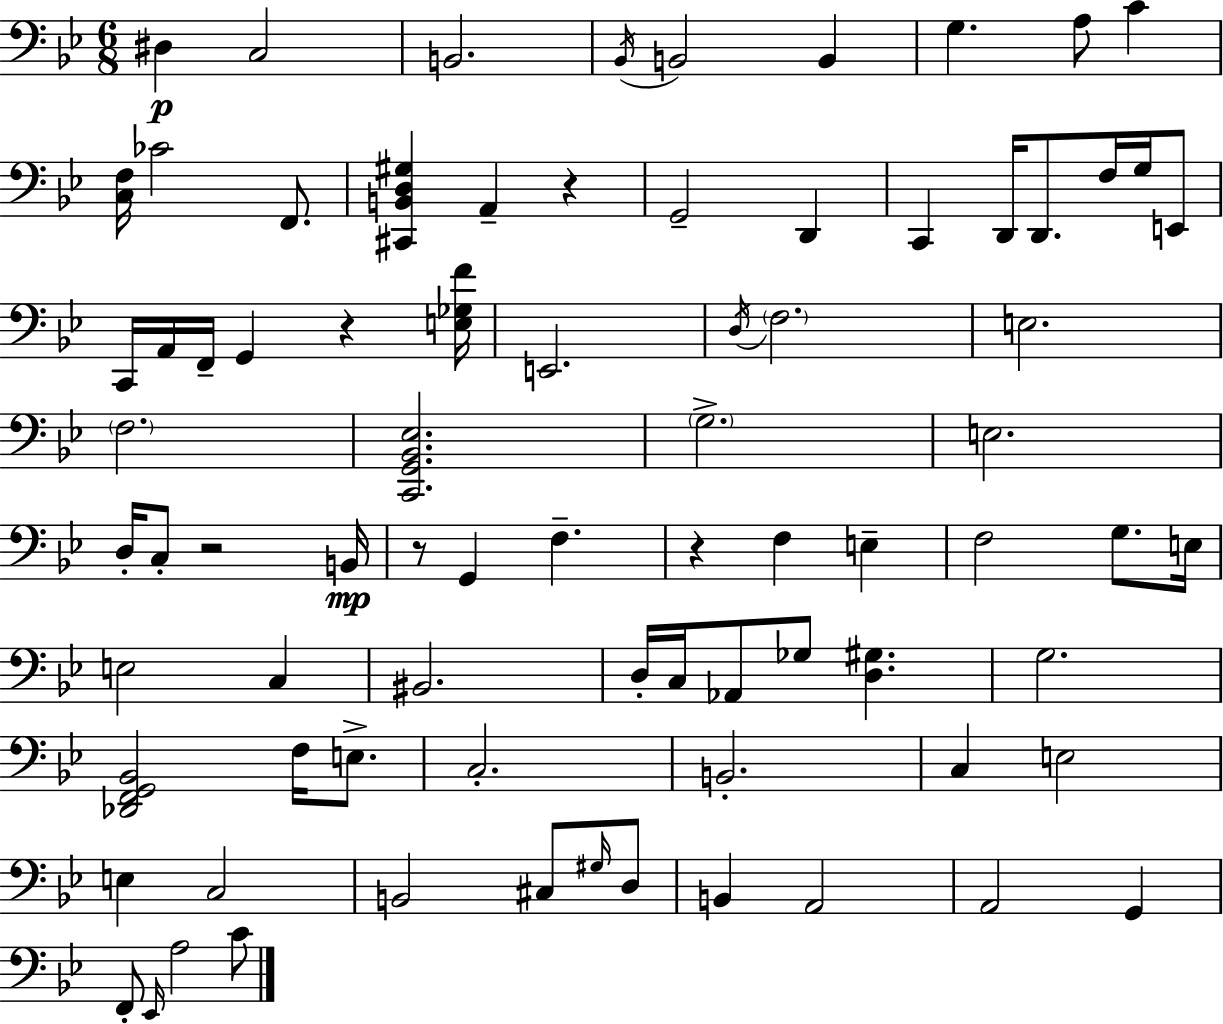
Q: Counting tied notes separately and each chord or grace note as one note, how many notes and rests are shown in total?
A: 80